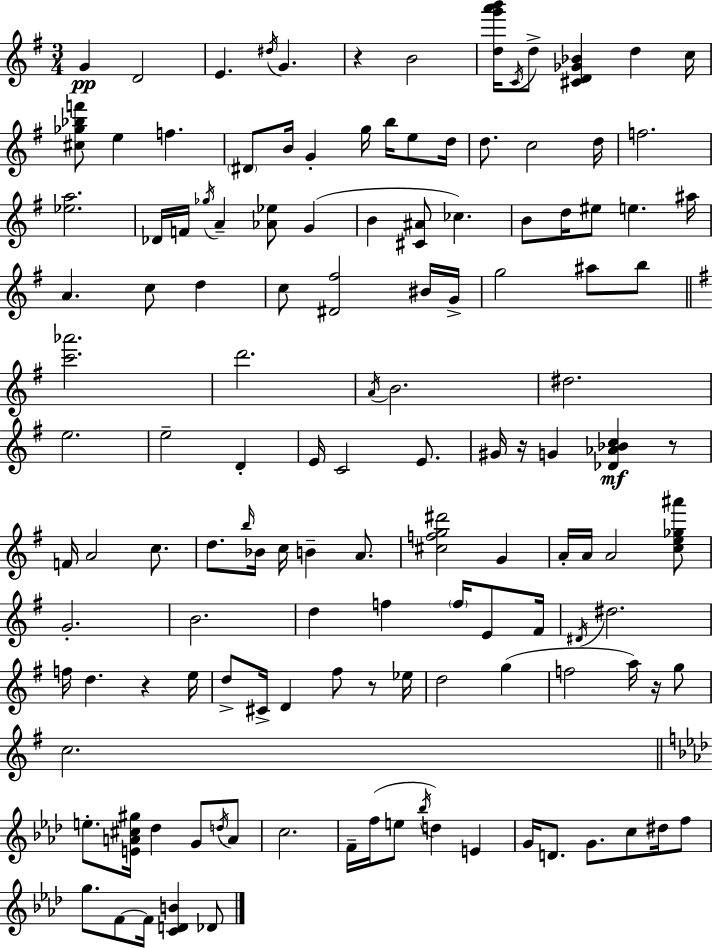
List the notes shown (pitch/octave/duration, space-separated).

G4/q D4/h E4/q. {D#5/s} G4/q. R/q B4/h [D5,G6,A6,B6]/s {C4/s} D5/e [C#4,D4,Gb4,Bb4]/q D5/q C5/s [C#5,Gb5,Bb5,F6]/e E5/q F5/q. D#4/e B4/s G4/q G5/s B5/s E5/e D5/s D5/e. C5/h D5/s F5/h. [Eb5,A5]/h. Db4/s F4/s {Gb5/s} A4/q [Ab4,Eb5]/e G4/q B4/q [C#4,A#4]/e Cb5/q. B4/e D5/s E#5/e E5/q. A#5/s A4/q. C5/e D5/q C5/e [D#4,F#5]/h B#4/s G4/s G5/h A#5/e B5/e [C6,Ab6]/h. D6/h. {A4/s} B4/h. D#5/h. E5/h. E5/h D4/q E4/s C4/h E4/e. G#4/s R/s G4/q [Db4,Ab4,Bb4,C5]/q R/e F4/s A4/h C5/e. D5/e. {B5/s} Bb4/s C5/s B4/q A4/e. [C#5,F5,G5,D#6]/h G4/q A4/s A4/s A4/h [C5,E5,Gb5,A#6]/e G4/h. B4/h. D5/q F5/q F5/s E4/e F#4/s {D#4/s} D#5/h. F5/s D5/q. R/q E5/s D5/e C#4/s D4/q F#5/e R/e Eb5/s D5/h G5/q F5/h A5/s R/s G5/e C5/h. E5/e. [E4,A4,C#5,G#5]/s Db5/q G4/e {D5/s} A4/e C5/h. F4/s F5/s E5/e {Bb5/s} D5/q E4/q G4/s D4/e. G4/e. C5/e D#5/s F5/e G5/e. F4/e F4/s [C4,D4,B4]/q Db4/e